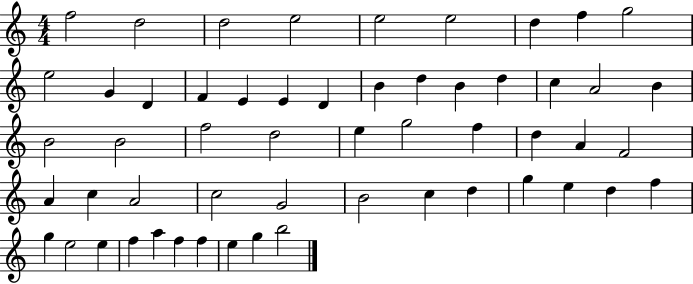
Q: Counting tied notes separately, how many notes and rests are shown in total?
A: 55